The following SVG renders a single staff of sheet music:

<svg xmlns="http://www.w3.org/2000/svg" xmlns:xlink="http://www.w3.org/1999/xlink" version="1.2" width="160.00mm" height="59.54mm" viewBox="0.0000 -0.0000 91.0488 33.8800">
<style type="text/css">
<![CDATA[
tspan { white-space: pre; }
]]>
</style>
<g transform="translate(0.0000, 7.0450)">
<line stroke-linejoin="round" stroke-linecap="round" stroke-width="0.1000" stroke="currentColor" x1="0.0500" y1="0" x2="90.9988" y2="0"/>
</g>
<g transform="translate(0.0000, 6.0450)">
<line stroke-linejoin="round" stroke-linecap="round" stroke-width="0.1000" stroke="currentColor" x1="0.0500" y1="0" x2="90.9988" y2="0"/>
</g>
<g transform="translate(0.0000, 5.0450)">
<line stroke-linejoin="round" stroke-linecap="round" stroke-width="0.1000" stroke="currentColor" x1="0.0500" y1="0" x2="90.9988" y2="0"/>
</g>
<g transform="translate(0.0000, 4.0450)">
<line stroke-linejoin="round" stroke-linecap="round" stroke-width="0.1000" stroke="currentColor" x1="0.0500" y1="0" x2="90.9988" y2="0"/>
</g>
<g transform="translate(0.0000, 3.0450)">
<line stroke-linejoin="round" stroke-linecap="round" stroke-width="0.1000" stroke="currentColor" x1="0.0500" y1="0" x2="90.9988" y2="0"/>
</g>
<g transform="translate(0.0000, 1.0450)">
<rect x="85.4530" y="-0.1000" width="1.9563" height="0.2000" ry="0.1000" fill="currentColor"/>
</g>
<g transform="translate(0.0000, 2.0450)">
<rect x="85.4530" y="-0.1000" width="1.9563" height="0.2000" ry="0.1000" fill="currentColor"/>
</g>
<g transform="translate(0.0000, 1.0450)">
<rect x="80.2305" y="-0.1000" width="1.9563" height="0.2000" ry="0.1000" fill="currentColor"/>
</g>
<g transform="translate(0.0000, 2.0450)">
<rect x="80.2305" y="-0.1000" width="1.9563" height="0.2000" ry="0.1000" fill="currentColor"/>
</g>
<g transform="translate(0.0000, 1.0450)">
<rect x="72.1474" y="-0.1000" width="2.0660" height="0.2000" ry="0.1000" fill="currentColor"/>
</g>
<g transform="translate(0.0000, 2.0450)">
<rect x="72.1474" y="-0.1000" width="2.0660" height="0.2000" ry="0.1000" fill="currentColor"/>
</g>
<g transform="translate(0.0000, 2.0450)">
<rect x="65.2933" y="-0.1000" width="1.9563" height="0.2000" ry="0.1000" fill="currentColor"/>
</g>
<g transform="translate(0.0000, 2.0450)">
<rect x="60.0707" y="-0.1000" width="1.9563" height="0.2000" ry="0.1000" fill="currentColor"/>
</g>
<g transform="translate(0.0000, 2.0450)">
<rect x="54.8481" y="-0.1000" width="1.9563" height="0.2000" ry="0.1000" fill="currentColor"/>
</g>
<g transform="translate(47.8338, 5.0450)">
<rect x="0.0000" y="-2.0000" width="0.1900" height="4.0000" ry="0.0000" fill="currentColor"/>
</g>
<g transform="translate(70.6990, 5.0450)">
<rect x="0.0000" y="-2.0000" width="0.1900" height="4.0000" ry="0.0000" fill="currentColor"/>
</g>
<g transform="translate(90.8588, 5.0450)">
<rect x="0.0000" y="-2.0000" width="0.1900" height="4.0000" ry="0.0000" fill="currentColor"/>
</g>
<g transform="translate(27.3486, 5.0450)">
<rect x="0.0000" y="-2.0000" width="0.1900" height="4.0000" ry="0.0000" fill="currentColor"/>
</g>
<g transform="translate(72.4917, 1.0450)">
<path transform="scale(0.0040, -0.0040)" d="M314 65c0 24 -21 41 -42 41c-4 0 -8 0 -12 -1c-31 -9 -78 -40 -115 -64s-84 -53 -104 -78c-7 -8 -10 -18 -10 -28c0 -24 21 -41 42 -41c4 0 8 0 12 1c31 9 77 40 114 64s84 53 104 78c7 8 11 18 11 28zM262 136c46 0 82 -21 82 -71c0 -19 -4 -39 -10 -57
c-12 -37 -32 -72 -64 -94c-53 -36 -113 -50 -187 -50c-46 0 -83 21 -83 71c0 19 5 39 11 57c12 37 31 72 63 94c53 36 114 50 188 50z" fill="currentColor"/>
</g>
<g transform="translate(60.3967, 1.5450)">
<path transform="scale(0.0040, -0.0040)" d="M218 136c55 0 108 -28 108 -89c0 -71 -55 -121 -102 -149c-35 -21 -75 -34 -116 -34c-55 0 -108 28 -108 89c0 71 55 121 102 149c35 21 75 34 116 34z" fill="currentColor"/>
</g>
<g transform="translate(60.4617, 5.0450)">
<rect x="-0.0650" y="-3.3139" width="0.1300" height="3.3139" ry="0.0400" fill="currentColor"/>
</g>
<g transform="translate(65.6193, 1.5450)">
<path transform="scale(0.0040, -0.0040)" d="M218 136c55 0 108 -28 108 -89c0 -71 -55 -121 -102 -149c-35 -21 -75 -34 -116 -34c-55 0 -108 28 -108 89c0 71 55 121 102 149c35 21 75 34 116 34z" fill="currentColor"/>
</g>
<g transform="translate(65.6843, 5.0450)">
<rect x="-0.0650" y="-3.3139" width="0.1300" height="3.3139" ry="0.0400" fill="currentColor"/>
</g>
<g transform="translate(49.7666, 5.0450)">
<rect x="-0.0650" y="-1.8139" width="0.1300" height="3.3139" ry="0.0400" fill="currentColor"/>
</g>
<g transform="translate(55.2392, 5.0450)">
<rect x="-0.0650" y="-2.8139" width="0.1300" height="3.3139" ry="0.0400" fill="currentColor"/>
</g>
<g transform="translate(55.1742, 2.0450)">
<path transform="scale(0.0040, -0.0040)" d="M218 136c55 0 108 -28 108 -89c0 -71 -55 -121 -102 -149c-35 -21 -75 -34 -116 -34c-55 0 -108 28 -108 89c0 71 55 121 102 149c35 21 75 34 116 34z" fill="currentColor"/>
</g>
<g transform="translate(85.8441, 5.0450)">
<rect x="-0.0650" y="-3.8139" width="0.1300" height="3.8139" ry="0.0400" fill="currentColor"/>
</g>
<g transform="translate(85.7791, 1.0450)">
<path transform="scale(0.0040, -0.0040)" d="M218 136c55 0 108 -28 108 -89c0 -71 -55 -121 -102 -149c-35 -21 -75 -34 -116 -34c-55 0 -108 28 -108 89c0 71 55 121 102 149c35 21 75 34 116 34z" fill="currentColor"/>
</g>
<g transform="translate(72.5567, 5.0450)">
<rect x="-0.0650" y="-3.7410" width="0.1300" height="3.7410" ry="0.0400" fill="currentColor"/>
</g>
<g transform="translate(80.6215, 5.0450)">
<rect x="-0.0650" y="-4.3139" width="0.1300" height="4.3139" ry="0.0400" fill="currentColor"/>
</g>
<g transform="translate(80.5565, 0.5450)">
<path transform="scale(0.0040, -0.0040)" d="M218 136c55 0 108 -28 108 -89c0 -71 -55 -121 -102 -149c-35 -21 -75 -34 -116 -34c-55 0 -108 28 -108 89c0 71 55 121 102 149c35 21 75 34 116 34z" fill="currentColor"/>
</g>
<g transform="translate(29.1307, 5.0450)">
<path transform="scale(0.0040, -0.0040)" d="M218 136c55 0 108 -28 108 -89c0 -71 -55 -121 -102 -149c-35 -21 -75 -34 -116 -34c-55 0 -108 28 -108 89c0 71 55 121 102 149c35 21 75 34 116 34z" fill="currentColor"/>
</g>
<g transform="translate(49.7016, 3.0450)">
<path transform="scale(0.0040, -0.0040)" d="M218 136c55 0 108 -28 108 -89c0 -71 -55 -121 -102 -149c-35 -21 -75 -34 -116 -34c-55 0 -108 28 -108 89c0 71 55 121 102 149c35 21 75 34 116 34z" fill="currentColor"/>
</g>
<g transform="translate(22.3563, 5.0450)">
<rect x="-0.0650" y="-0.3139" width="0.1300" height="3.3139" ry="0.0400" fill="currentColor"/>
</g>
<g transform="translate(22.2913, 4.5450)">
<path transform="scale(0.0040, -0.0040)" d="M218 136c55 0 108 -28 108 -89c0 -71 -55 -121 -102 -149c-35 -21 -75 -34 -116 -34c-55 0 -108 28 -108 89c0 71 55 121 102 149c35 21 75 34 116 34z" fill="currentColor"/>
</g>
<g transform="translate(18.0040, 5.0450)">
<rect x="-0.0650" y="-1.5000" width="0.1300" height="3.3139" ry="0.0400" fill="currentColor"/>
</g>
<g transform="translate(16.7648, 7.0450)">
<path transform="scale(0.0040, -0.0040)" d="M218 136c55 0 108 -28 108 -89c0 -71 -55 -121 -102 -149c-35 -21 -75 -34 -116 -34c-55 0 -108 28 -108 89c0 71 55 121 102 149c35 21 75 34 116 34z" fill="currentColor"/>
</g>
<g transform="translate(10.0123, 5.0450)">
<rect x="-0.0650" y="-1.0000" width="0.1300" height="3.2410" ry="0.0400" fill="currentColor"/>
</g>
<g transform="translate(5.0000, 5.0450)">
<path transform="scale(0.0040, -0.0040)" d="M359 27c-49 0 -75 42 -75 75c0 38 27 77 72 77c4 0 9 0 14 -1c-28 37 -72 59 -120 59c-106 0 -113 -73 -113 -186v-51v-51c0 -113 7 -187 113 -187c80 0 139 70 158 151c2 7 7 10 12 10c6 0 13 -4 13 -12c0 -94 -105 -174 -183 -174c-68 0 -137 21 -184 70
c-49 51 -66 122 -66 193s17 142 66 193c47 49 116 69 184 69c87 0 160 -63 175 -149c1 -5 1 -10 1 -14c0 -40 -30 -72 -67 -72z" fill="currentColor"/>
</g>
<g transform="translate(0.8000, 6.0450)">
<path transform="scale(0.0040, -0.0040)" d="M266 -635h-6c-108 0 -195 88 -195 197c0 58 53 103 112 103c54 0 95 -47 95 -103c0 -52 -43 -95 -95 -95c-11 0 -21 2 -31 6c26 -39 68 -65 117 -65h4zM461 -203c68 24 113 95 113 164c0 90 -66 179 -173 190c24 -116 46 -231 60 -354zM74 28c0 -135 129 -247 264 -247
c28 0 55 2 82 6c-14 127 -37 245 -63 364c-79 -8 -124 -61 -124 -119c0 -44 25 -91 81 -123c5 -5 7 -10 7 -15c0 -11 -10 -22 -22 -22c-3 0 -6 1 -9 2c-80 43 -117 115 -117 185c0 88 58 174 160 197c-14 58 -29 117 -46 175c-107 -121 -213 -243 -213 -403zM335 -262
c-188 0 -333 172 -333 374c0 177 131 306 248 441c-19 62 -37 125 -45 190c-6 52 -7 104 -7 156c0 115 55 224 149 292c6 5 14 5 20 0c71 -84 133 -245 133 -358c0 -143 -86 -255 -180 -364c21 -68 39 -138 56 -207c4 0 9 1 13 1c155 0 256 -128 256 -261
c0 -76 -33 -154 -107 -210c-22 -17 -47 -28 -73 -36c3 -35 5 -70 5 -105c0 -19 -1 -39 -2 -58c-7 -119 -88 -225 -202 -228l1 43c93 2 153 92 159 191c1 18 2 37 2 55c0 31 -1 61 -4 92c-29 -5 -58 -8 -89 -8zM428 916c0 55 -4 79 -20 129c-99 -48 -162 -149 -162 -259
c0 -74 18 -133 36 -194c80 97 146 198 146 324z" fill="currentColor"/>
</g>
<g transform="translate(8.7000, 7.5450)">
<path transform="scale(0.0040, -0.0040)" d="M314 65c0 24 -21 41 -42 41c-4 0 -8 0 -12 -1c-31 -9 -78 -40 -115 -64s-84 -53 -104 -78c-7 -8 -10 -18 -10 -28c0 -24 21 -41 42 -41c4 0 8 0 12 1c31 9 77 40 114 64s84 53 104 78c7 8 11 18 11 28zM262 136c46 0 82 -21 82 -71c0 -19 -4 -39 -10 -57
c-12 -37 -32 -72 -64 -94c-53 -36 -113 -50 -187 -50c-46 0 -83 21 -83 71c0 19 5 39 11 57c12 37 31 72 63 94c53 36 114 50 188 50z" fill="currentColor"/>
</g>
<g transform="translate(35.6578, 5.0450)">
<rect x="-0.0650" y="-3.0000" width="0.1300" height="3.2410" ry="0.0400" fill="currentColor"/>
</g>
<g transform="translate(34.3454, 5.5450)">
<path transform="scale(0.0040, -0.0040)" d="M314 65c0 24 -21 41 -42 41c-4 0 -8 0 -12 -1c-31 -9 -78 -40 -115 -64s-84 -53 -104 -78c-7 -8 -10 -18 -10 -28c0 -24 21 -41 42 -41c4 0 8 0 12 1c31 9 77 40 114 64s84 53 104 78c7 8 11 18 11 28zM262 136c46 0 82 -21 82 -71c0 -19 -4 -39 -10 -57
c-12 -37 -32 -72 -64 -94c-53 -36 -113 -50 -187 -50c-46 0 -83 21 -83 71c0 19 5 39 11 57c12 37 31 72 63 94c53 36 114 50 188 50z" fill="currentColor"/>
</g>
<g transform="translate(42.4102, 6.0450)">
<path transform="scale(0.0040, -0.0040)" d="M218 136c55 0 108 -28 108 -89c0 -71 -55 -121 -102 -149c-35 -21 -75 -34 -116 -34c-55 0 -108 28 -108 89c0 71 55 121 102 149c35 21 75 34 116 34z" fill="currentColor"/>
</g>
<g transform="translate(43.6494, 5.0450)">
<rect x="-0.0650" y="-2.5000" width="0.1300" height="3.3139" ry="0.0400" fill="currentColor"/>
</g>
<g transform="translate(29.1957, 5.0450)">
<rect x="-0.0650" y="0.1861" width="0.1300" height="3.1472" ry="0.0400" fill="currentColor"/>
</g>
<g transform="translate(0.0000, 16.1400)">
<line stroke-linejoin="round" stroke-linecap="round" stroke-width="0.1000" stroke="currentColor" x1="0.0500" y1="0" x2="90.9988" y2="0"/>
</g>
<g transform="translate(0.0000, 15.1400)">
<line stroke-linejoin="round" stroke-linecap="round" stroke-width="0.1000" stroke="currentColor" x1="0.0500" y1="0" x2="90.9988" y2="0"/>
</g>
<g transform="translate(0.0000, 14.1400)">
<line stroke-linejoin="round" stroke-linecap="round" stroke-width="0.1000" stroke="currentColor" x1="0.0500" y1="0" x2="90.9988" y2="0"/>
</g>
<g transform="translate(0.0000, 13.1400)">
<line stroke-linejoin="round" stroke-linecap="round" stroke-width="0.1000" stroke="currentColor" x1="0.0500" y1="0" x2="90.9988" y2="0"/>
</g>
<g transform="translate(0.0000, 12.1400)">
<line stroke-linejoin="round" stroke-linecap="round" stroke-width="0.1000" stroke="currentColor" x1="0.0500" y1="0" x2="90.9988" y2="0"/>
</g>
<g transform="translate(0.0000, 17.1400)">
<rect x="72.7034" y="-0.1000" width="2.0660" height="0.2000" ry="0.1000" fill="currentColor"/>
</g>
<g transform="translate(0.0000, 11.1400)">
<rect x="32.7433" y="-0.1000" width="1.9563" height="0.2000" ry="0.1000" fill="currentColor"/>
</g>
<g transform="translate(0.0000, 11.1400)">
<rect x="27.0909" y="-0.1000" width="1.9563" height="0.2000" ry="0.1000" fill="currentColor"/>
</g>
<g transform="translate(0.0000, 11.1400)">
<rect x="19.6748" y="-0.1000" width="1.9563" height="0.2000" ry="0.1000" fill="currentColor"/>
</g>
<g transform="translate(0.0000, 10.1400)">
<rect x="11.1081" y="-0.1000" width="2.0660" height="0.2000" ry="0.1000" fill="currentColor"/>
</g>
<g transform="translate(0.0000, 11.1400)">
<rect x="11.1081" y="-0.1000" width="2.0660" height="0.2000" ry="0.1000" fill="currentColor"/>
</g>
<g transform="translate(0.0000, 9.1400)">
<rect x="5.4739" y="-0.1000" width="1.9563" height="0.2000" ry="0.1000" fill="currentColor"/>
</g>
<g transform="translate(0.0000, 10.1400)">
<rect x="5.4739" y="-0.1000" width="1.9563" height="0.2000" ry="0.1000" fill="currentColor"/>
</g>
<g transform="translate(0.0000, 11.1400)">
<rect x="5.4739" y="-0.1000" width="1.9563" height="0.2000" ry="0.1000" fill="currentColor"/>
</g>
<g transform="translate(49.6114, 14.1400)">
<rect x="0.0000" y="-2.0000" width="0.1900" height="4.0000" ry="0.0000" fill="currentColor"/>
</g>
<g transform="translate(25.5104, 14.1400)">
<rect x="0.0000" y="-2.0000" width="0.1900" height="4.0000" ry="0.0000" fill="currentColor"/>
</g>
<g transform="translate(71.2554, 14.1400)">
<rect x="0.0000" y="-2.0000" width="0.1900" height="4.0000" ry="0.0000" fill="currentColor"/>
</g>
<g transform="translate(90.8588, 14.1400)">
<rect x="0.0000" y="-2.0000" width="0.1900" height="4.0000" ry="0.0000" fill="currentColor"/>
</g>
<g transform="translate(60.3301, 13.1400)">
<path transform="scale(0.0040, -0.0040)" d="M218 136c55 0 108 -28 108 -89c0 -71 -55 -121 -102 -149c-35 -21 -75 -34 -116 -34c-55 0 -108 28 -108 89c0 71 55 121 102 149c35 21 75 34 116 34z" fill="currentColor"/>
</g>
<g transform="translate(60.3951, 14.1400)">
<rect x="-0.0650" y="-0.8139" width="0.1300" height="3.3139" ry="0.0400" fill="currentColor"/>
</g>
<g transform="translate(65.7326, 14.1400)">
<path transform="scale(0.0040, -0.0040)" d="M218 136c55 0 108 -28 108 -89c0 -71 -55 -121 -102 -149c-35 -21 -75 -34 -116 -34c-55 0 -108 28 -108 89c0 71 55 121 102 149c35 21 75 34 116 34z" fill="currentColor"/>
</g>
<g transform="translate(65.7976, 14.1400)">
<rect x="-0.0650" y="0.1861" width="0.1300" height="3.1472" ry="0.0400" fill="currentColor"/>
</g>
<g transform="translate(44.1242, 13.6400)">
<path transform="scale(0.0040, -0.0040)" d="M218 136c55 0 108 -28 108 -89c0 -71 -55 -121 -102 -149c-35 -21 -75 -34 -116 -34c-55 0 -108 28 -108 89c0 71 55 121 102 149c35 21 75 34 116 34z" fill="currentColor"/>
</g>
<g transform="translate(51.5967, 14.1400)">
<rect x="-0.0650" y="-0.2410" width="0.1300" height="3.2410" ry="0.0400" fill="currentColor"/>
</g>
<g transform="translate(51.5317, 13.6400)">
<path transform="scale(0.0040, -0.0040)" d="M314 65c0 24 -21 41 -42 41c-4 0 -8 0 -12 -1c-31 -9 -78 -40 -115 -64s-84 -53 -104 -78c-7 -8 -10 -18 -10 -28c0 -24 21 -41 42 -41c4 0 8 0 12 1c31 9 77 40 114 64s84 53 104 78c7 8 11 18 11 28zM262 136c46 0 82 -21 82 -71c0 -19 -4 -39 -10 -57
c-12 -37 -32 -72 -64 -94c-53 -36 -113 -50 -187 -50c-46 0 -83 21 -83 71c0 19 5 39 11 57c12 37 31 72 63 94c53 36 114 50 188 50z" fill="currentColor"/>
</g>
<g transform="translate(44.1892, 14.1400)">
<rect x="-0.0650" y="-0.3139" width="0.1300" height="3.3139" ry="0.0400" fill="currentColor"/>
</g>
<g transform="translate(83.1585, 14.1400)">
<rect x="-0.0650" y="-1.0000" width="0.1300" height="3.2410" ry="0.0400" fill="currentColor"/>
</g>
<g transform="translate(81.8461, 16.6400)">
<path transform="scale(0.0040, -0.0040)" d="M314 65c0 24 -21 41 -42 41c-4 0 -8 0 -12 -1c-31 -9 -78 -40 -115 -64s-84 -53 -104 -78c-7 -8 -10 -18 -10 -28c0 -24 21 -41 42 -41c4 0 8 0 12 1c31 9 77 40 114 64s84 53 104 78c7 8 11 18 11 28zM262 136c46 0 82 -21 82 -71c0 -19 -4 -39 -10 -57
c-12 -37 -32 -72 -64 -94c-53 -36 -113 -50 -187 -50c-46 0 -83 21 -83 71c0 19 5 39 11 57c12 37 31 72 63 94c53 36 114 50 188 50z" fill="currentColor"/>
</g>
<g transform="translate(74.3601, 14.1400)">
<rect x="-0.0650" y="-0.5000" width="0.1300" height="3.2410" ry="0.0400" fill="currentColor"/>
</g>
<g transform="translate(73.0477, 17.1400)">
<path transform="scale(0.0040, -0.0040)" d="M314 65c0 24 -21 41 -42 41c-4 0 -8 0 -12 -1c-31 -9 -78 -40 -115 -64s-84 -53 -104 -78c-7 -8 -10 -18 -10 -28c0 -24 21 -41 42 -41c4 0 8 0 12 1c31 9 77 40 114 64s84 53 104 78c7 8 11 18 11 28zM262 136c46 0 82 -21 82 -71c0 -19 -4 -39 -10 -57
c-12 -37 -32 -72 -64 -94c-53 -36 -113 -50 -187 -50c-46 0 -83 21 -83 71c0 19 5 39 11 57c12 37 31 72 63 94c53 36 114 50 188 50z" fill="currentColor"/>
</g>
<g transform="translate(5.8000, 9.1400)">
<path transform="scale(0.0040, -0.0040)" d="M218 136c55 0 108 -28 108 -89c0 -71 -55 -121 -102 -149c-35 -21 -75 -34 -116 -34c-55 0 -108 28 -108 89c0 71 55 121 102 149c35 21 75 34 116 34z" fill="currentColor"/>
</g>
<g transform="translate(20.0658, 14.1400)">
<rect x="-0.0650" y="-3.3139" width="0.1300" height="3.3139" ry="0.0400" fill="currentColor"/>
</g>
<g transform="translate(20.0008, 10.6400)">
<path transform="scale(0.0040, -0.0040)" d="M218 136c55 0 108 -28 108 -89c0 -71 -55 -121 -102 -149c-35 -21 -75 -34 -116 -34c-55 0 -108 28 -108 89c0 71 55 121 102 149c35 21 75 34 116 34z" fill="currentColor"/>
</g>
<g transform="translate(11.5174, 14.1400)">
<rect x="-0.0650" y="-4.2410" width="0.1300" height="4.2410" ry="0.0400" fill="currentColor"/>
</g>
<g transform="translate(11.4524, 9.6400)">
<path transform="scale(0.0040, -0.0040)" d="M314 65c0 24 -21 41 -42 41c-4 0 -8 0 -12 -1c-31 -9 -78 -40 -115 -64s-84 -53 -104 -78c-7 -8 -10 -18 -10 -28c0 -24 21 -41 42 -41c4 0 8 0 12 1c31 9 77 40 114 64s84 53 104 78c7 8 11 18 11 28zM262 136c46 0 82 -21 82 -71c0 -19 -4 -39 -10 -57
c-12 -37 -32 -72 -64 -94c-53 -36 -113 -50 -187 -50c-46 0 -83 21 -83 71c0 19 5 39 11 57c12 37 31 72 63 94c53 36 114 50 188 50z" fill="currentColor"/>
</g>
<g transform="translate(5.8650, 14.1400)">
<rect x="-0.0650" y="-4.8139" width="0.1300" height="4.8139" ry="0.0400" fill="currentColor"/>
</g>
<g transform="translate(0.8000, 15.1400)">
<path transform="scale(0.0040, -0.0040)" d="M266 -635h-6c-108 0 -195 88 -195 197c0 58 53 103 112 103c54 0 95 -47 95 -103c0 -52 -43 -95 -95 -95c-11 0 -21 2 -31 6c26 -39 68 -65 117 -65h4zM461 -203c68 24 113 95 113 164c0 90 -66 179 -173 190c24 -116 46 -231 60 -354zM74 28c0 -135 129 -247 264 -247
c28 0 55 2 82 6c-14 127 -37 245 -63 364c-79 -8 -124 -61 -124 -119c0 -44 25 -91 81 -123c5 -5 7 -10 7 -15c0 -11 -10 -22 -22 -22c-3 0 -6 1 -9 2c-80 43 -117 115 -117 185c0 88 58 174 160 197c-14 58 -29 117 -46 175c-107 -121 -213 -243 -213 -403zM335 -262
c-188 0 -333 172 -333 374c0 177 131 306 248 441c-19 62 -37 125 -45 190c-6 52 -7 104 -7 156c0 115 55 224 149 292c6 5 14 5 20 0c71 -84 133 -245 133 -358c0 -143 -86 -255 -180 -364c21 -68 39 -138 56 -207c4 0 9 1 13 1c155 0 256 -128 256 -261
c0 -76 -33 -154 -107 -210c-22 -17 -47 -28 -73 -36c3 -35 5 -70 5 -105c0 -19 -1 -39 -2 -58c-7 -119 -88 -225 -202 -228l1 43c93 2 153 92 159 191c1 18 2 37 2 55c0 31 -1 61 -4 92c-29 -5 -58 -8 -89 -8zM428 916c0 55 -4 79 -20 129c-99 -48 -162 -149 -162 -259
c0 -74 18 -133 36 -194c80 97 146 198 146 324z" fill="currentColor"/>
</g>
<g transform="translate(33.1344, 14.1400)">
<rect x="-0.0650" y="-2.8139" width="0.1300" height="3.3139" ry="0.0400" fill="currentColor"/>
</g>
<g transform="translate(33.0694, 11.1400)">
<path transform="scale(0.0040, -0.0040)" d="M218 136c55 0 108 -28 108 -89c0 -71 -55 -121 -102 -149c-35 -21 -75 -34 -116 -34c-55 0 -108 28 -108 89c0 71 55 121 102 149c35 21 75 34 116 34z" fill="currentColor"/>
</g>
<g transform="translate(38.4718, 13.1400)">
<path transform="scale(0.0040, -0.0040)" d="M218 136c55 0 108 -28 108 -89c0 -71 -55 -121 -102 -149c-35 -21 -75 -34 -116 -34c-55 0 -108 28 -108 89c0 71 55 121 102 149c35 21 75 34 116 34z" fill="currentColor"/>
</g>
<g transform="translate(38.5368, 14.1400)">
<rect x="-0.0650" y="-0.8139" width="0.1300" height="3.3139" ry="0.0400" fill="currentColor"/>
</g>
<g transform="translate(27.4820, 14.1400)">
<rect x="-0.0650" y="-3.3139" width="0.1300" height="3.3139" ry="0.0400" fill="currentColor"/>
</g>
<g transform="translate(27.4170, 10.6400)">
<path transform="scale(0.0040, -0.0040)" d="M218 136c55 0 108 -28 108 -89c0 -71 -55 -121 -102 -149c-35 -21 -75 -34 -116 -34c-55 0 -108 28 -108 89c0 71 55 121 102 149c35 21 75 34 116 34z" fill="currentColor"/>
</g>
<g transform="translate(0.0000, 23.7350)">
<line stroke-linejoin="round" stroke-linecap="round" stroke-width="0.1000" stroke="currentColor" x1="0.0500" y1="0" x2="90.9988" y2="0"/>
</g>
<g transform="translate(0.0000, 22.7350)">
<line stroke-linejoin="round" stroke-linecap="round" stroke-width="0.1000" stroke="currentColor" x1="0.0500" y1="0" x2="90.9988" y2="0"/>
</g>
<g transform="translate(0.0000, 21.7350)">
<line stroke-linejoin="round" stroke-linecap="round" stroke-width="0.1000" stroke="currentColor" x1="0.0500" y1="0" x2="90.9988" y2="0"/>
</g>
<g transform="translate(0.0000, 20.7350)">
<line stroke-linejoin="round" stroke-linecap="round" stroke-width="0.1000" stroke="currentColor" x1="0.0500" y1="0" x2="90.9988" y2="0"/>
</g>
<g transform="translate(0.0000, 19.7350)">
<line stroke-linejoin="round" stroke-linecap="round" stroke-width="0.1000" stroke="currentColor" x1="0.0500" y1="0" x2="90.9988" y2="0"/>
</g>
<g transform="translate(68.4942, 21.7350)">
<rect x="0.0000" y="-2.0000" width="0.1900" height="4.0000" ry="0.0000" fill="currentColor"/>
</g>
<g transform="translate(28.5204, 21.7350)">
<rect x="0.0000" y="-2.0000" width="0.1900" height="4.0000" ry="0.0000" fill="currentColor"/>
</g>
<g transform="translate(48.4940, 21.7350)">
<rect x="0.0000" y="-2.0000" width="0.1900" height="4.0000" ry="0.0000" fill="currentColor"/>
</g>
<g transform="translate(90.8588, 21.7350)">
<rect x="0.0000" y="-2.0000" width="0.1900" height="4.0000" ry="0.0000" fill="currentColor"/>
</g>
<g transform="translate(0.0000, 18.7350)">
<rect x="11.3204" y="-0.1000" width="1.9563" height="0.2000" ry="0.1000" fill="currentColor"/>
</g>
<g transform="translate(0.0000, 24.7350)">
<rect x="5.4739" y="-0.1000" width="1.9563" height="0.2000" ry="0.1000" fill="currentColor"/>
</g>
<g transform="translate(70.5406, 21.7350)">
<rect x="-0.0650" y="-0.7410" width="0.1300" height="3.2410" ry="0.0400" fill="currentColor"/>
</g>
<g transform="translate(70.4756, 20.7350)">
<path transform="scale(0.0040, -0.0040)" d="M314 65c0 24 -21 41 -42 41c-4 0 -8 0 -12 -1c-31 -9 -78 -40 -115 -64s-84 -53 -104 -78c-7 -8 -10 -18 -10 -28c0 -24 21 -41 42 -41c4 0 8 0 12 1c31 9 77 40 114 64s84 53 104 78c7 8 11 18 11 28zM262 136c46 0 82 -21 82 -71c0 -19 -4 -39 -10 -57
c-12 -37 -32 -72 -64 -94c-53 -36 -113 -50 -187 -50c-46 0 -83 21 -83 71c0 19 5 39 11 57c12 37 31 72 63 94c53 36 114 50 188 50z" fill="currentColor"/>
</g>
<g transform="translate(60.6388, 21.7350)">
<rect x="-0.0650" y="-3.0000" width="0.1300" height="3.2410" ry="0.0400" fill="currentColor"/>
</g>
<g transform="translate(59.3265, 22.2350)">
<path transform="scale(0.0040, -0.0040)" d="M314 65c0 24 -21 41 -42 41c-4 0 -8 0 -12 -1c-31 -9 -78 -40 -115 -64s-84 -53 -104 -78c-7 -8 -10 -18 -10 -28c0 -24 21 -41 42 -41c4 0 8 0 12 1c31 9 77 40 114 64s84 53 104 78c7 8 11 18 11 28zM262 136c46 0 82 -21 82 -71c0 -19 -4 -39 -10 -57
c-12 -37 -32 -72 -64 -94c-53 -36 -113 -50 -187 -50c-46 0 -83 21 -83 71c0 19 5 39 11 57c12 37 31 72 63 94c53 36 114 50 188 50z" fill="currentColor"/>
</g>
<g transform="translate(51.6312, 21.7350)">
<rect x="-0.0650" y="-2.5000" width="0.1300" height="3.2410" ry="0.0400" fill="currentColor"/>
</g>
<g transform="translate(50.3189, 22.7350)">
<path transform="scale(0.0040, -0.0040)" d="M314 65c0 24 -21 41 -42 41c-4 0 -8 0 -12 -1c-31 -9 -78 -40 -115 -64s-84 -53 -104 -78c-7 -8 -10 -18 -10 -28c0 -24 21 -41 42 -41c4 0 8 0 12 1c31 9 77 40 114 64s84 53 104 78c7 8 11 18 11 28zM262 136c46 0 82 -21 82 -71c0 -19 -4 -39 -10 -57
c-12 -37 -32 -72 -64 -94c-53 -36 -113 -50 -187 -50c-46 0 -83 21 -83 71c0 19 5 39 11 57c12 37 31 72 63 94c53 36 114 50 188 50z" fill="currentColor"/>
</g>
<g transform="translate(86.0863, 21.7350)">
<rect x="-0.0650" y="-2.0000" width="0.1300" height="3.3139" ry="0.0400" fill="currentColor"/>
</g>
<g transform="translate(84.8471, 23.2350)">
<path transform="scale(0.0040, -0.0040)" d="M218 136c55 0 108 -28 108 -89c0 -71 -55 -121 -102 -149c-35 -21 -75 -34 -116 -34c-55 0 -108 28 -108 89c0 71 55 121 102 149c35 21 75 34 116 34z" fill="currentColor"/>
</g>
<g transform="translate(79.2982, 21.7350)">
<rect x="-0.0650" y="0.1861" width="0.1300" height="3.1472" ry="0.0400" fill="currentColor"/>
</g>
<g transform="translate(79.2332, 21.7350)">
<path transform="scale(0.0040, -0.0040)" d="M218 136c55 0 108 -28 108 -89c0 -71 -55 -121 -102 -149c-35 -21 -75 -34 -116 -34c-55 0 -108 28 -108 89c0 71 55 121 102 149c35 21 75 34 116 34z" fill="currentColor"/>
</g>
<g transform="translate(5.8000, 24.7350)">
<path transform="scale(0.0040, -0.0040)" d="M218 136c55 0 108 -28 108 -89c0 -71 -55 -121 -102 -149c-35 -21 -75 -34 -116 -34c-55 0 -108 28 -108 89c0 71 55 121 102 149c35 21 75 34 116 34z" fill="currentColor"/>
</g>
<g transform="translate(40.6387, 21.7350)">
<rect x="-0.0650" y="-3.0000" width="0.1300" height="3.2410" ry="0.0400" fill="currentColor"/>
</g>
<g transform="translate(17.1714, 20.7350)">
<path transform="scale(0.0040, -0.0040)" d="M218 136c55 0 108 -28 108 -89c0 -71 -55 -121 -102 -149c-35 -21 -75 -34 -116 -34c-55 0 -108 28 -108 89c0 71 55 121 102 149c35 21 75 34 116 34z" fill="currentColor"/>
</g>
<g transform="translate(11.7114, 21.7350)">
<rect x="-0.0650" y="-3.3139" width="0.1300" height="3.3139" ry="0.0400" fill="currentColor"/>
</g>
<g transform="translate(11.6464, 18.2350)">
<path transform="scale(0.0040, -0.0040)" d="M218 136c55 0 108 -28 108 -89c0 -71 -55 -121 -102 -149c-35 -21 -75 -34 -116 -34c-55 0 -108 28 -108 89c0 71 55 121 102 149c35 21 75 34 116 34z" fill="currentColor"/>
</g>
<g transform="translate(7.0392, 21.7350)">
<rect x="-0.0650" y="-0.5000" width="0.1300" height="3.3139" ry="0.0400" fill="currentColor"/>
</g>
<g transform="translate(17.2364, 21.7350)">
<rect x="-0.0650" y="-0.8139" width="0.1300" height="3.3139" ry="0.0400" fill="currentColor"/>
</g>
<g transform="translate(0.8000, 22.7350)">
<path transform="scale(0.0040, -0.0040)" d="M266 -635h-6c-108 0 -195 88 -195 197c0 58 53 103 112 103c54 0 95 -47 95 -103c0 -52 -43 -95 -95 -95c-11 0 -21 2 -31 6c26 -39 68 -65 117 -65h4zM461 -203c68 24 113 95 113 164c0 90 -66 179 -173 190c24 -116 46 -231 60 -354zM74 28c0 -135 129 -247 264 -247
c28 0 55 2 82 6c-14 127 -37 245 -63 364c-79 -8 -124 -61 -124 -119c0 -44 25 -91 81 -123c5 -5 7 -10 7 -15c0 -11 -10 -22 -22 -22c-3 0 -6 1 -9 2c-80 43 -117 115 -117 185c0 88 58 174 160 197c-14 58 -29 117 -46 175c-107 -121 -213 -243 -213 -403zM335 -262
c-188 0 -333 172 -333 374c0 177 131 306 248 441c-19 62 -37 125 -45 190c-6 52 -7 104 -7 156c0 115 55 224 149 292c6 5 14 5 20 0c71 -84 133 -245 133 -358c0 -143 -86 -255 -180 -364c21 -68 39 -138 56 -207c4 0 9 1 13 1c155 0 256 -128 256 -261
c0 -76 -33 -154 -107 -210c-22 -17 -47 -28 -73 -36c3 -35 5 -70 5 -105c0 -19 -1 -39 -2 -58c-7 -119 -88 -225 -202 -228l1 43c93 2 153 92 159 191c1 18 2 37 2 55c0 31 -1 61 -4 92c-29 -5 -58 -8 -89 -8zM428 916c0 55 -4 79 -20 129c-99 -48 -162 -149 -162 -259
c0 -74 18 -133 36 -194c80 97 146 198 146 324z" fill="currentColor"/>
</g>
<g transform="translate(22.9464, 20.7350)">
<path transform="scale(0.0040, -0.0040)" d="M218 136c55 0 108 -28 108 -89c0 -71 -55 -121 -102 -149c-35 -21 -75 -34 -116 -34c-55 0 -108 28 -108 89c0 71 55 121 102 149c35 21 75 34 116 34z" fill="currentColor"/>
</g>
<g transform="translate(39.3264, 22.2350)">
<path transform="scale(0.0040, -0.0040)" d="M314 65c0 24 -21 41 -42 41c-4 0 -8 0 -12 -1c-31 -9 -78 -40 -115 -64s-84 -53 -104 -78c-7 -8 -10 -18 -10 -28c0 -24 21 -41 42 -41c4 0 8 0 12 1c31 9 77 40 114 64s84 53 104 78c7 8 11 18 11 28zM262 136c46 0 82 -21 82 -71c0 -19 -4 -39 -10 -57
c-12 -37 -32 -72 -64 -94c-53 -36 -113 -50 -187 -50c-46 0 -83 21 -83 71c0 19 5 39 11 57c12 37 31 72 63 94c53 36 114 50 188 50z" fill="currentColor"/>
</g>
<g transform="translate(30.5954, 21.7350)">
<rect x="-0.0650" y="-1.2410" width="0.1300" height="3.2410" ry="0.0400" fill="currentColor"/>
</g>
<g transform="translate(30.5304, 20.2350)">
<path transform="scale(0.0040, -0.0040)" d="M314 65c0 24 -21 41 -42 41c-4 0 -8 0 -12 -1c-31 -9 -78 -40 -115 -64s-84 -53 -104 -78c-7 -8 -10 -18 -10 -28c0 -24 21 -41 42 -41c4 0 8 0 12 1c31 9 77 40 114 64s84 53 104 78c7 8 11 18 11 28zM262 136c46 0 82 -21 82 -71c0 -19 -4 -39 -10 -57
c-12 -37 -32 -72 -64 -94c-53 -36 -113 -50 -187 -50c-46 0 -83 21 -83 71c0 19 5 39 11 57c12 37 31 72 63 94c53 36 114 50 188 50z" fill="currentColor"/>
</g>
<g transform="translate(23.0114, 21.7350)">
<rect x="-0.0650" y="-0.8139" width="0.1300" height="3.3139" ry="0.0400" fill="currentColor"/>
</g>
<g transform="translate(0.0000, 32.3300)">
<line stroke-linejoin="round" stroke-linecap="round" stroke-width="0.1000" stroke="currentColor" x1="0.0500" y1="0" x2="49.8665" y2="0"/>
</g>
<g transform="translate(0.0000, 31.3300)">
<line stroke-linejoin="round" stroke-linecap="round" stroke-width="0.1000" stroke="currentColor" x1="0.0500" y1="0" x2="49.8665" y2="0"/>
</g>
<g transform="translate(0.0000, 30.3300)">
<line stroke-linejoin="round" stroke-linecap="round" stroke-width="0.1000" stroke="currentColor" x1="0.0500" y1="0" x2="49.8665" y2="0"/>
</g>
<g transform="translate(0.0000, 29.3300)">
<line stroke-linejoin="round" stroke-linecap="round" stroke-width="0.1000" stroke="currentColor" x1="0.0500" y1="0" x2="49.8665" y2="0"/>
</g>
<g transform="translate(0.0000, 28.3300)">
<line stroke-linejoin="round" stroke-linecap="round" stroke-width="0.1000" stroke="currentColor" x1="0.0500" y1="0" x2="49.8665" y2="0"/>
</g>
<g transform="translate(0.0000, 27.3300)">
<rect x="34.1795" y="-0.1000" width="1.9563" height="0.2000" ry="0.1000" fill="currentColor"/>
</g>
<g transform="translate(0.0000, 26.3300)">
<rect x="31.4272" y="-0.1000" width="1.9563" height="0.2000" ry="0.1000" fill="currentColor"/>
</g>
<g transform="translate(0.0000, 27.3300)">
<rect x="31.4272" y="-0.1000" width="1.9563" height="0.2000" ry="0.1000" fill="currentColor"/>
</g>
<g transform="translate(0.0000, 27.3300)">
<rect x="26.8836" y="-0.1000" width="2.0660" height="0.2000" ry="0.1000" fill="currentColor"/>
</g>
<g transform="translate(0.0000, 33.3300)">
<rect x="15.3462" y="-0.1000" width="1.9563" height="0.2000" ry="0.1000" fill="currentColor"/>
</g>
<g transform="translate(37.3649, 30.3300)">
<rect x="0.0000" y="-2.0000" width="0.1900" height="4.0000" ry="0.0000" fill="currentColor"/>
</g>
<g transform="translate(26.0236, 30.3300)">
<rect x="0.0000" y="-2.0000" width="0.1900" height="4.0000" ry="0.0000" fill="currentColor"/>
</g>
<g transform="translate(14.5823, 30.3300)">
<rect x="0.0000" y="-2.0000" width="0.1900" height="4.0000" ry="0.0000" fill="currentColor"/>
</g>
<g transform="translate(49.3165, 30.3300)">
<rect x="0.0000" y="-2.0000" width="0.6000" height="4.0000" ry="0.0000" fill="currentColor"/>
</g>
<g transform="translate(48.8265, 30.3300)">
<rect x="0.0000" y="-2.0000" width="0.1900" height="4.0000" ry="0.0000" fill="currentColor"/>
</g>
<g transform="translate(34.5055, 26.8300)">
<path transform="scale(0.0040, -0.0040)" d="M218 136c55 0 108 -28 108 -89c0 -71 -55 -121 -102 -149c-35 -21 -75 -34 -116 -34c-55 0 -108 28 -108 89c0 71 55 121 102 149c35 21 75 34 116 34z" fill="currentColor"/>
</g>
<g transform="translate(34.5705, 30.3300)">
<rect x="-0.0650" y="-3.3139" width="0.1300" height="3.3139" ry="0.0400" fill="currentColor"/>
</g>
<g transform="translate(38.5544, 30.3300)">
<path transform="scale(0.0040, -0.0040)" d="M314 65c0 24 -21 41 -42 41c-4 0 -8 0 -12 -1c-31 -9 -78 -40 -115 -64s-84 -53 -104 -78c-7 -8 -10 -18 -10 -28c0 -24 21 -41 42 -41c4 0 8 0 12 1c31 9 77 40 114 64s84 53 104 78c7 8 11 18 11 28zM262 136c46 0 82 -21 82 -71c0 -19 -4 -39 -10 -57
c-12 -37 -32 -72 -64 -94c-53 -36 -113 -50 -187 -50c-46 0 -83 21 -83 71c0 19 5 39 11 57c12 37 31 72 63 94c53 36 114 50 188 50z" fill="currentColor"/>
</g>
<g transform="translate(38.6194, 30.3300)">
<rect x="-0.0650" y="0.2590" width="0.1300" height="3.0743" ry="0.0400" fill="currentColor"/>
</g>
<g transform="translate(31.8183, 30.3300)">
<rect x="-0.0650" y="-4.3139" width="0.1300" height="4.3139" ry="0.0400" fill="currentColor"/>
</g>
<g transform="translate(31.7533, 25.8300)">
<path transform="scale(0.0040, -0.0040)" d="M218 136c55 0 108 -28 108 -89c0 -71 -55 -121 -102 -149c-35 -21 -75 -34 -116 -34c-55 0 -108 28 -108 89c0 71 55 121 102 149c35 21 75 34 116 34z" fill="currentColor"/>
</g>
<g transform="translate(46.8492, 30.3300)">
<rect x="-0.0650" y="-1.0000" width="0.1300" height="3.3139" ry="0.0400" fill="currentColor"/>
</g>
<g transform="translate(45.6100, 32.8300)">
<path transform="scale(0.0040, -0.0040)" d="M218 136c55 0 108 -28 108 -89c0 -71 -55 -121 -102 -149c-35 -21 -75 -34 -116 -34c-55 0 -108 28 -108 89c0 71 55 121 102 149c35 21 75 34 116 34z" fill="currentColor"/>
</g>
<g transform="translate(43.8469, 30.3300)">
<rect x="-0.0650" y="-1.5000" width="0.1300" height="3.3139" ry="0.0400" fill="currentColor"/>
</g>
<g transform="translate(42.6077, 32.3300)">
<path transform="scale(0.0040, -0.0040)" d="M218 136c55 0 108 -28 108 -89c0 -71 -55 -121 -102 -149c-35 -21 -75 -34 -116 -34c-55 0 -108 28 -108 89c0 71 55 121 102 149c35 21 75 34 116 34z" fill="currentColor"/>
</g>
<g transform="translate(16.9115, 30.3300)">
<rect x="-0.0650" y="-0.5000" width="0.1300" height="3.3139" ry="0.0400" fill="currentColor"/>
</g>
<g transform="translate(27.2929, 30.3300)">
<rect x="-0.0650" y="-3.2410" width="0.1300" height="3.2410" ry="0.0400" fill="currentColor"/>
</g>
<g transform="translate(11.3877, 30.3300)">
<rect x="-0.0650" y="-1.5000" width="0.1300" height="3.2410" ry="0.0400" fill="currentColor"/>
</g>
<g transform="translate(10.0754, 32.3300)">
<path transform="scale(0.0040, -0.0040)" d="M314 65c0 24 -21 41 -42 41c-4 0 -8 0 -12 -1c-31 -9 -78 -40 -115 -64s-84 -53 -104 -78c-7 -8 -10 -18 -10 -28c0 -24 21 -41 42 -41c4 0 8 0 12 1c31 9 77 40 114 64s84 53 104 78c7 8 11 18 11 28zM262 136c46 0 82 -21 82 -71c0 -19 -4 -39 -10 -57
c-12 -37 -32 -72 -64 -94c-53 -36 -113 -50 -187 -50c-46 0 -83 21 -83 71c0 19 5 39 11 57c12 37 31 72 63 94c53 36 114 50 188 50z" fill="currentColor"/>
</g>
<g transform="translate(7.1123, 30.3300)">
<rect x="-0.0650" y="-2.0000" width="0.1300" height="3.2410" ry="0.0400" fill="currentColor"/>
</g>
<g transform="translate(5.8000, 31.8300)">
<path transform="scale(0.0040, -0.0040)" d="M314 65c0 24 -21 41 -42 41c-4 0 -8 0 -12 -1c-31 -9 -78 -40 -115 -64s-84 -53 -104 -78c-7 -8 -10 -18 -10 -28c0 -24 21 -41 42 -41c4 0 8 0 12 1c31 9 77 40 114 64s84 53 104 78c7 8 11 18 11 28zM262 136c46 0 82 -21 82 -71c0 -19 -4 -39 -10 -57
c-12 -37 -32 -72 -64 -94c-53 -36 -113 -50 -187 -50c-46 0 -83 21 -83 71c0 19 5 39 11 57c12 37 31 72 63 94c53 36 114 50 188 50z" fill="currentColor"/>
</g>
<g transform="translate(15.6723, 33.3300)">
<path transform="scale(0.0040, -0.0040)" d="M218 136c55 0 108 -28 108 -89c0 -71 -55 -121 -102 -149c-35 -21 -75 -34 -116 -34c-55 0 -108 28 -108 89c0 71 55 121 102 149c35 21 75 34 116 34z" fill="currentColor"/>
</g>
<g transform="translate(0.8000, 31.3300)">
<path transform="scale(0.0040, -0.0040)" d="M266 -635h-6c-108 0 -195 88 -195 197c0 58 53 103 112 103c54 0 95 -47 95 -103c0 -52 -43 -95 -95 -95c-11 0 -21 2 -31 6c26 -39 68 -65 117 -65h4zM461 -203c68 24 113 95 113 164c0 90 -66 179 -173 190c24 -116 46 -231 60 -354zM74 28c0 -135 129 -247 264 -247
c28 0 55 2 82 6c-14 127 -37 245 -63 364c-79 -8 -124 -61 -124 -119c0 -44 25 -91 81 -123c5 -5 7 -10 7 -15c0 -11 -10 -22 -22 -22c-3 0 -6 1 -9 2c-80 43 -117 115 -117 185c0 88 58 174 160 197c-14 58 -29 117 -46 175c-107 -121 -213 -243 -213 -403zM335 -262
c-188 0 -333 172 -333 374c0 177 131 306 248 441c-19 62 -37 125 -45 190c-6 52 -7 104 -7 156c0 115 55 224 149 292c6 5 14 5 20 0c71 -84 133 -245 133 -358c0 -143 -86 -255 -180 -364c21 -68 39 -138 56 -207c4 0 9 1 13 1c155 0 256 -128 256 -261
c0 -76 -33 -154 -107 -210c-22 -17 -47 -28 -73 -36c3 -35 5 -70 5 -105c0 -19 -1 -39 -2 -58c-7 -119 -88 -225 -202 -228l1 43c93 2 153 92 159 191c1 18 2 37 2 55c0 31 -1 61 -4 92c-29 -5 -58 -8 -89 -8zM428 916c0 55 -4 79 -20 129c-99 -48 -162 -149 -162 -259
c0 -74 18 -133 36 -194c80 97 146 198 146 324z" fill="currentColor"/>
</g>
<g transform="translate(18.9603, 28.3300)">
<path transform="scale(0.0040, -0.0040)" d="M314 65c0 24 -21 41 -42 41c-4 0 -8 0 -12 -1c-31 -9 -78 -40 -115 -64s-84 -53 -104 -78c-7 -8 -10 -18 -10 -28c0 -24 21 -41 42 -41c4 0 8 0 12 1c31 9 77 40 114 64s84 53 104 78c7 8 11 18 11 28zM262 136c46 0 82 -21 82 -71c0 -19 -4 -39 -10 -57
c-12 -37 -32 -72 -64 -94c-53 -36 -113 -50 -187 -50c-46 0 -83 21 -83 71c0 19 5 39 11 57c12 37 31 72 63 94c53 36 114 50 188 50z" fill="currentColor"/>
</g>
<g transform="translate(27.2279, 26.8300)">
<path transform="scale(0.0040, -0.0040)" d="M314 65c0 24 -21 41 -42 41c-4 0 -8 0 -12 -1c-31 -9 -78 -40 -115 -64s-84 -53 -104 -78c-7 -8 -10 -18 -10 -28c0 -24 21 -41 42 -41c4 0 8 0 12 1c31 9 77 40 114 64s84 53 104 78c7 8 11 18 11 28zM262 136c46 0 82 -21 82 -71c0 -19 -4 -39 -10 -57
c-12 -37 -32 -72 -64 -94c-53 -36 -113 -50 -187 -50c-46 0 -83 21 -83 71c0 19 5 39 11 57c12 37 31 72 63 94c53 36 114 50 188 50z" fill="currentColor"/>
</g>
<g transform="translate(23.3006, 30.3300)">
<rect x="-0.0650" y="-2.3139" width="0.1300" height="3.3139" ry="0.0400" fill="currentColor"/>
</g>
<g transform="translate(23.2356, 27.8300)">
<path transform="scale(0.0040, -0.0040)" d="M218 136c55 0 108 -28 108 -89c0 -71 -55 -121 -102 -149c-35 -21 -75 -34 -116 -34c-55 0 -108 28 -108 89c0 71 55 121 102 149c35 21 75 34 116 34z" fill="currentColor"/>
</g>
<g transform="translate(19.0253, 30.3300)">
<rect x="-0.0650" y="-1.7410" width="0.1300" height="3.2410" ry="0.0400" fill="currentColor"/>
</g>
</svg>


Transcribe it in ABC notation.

X:1
T:
M:C
L:1/8
K:C
D4 E2 c2 | B2 A4 G2 | f2 a2 b2 b2 | c'4 d'2 c'2 |
e'2 d'4 b2 | b2 a2 d2 c2 | c4 d2 B2 | C4 D4 |
C2 b2 d2 d2 | e4 A4 | G4 A4 | d4 B2 F2 |
F4 E4 | C2 f4 g2 | b4 d'2 b2 | B4 E2 D2 |]